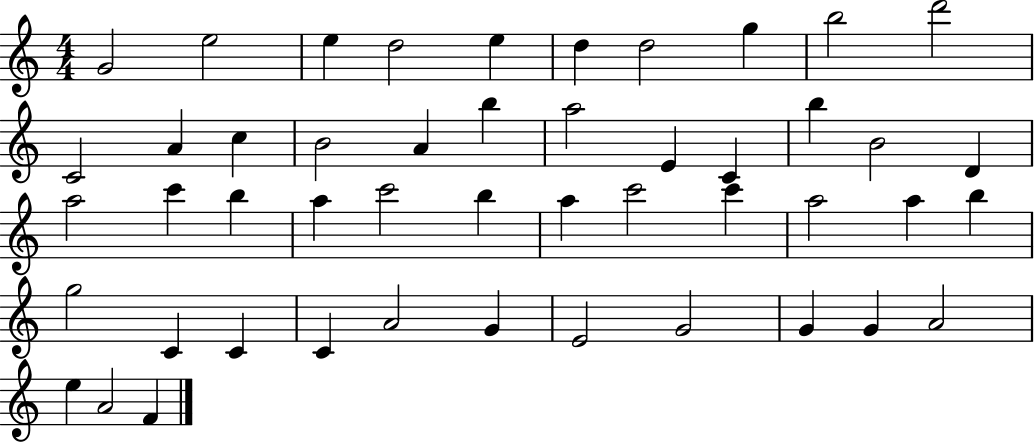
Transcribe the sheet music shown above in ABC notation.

X:1
T:
M:4/4
L:1/8
K:C
G4 e4 | e2 d4 e2 | d2 d4 g2 | b4 d'4 |
C4 A2 c2 | B4 A2 b2 | a4 E2 C2 | b2 B4 D2 |
a4 c'2 b2 | a2 c'4 b2 | a2 c'4 c'2 | a4 a2 b2 |
g4 C2 C2 | C2 A4 G2 | E4 G4 | G2 G2 A4 |
e2 A4 F2 |]